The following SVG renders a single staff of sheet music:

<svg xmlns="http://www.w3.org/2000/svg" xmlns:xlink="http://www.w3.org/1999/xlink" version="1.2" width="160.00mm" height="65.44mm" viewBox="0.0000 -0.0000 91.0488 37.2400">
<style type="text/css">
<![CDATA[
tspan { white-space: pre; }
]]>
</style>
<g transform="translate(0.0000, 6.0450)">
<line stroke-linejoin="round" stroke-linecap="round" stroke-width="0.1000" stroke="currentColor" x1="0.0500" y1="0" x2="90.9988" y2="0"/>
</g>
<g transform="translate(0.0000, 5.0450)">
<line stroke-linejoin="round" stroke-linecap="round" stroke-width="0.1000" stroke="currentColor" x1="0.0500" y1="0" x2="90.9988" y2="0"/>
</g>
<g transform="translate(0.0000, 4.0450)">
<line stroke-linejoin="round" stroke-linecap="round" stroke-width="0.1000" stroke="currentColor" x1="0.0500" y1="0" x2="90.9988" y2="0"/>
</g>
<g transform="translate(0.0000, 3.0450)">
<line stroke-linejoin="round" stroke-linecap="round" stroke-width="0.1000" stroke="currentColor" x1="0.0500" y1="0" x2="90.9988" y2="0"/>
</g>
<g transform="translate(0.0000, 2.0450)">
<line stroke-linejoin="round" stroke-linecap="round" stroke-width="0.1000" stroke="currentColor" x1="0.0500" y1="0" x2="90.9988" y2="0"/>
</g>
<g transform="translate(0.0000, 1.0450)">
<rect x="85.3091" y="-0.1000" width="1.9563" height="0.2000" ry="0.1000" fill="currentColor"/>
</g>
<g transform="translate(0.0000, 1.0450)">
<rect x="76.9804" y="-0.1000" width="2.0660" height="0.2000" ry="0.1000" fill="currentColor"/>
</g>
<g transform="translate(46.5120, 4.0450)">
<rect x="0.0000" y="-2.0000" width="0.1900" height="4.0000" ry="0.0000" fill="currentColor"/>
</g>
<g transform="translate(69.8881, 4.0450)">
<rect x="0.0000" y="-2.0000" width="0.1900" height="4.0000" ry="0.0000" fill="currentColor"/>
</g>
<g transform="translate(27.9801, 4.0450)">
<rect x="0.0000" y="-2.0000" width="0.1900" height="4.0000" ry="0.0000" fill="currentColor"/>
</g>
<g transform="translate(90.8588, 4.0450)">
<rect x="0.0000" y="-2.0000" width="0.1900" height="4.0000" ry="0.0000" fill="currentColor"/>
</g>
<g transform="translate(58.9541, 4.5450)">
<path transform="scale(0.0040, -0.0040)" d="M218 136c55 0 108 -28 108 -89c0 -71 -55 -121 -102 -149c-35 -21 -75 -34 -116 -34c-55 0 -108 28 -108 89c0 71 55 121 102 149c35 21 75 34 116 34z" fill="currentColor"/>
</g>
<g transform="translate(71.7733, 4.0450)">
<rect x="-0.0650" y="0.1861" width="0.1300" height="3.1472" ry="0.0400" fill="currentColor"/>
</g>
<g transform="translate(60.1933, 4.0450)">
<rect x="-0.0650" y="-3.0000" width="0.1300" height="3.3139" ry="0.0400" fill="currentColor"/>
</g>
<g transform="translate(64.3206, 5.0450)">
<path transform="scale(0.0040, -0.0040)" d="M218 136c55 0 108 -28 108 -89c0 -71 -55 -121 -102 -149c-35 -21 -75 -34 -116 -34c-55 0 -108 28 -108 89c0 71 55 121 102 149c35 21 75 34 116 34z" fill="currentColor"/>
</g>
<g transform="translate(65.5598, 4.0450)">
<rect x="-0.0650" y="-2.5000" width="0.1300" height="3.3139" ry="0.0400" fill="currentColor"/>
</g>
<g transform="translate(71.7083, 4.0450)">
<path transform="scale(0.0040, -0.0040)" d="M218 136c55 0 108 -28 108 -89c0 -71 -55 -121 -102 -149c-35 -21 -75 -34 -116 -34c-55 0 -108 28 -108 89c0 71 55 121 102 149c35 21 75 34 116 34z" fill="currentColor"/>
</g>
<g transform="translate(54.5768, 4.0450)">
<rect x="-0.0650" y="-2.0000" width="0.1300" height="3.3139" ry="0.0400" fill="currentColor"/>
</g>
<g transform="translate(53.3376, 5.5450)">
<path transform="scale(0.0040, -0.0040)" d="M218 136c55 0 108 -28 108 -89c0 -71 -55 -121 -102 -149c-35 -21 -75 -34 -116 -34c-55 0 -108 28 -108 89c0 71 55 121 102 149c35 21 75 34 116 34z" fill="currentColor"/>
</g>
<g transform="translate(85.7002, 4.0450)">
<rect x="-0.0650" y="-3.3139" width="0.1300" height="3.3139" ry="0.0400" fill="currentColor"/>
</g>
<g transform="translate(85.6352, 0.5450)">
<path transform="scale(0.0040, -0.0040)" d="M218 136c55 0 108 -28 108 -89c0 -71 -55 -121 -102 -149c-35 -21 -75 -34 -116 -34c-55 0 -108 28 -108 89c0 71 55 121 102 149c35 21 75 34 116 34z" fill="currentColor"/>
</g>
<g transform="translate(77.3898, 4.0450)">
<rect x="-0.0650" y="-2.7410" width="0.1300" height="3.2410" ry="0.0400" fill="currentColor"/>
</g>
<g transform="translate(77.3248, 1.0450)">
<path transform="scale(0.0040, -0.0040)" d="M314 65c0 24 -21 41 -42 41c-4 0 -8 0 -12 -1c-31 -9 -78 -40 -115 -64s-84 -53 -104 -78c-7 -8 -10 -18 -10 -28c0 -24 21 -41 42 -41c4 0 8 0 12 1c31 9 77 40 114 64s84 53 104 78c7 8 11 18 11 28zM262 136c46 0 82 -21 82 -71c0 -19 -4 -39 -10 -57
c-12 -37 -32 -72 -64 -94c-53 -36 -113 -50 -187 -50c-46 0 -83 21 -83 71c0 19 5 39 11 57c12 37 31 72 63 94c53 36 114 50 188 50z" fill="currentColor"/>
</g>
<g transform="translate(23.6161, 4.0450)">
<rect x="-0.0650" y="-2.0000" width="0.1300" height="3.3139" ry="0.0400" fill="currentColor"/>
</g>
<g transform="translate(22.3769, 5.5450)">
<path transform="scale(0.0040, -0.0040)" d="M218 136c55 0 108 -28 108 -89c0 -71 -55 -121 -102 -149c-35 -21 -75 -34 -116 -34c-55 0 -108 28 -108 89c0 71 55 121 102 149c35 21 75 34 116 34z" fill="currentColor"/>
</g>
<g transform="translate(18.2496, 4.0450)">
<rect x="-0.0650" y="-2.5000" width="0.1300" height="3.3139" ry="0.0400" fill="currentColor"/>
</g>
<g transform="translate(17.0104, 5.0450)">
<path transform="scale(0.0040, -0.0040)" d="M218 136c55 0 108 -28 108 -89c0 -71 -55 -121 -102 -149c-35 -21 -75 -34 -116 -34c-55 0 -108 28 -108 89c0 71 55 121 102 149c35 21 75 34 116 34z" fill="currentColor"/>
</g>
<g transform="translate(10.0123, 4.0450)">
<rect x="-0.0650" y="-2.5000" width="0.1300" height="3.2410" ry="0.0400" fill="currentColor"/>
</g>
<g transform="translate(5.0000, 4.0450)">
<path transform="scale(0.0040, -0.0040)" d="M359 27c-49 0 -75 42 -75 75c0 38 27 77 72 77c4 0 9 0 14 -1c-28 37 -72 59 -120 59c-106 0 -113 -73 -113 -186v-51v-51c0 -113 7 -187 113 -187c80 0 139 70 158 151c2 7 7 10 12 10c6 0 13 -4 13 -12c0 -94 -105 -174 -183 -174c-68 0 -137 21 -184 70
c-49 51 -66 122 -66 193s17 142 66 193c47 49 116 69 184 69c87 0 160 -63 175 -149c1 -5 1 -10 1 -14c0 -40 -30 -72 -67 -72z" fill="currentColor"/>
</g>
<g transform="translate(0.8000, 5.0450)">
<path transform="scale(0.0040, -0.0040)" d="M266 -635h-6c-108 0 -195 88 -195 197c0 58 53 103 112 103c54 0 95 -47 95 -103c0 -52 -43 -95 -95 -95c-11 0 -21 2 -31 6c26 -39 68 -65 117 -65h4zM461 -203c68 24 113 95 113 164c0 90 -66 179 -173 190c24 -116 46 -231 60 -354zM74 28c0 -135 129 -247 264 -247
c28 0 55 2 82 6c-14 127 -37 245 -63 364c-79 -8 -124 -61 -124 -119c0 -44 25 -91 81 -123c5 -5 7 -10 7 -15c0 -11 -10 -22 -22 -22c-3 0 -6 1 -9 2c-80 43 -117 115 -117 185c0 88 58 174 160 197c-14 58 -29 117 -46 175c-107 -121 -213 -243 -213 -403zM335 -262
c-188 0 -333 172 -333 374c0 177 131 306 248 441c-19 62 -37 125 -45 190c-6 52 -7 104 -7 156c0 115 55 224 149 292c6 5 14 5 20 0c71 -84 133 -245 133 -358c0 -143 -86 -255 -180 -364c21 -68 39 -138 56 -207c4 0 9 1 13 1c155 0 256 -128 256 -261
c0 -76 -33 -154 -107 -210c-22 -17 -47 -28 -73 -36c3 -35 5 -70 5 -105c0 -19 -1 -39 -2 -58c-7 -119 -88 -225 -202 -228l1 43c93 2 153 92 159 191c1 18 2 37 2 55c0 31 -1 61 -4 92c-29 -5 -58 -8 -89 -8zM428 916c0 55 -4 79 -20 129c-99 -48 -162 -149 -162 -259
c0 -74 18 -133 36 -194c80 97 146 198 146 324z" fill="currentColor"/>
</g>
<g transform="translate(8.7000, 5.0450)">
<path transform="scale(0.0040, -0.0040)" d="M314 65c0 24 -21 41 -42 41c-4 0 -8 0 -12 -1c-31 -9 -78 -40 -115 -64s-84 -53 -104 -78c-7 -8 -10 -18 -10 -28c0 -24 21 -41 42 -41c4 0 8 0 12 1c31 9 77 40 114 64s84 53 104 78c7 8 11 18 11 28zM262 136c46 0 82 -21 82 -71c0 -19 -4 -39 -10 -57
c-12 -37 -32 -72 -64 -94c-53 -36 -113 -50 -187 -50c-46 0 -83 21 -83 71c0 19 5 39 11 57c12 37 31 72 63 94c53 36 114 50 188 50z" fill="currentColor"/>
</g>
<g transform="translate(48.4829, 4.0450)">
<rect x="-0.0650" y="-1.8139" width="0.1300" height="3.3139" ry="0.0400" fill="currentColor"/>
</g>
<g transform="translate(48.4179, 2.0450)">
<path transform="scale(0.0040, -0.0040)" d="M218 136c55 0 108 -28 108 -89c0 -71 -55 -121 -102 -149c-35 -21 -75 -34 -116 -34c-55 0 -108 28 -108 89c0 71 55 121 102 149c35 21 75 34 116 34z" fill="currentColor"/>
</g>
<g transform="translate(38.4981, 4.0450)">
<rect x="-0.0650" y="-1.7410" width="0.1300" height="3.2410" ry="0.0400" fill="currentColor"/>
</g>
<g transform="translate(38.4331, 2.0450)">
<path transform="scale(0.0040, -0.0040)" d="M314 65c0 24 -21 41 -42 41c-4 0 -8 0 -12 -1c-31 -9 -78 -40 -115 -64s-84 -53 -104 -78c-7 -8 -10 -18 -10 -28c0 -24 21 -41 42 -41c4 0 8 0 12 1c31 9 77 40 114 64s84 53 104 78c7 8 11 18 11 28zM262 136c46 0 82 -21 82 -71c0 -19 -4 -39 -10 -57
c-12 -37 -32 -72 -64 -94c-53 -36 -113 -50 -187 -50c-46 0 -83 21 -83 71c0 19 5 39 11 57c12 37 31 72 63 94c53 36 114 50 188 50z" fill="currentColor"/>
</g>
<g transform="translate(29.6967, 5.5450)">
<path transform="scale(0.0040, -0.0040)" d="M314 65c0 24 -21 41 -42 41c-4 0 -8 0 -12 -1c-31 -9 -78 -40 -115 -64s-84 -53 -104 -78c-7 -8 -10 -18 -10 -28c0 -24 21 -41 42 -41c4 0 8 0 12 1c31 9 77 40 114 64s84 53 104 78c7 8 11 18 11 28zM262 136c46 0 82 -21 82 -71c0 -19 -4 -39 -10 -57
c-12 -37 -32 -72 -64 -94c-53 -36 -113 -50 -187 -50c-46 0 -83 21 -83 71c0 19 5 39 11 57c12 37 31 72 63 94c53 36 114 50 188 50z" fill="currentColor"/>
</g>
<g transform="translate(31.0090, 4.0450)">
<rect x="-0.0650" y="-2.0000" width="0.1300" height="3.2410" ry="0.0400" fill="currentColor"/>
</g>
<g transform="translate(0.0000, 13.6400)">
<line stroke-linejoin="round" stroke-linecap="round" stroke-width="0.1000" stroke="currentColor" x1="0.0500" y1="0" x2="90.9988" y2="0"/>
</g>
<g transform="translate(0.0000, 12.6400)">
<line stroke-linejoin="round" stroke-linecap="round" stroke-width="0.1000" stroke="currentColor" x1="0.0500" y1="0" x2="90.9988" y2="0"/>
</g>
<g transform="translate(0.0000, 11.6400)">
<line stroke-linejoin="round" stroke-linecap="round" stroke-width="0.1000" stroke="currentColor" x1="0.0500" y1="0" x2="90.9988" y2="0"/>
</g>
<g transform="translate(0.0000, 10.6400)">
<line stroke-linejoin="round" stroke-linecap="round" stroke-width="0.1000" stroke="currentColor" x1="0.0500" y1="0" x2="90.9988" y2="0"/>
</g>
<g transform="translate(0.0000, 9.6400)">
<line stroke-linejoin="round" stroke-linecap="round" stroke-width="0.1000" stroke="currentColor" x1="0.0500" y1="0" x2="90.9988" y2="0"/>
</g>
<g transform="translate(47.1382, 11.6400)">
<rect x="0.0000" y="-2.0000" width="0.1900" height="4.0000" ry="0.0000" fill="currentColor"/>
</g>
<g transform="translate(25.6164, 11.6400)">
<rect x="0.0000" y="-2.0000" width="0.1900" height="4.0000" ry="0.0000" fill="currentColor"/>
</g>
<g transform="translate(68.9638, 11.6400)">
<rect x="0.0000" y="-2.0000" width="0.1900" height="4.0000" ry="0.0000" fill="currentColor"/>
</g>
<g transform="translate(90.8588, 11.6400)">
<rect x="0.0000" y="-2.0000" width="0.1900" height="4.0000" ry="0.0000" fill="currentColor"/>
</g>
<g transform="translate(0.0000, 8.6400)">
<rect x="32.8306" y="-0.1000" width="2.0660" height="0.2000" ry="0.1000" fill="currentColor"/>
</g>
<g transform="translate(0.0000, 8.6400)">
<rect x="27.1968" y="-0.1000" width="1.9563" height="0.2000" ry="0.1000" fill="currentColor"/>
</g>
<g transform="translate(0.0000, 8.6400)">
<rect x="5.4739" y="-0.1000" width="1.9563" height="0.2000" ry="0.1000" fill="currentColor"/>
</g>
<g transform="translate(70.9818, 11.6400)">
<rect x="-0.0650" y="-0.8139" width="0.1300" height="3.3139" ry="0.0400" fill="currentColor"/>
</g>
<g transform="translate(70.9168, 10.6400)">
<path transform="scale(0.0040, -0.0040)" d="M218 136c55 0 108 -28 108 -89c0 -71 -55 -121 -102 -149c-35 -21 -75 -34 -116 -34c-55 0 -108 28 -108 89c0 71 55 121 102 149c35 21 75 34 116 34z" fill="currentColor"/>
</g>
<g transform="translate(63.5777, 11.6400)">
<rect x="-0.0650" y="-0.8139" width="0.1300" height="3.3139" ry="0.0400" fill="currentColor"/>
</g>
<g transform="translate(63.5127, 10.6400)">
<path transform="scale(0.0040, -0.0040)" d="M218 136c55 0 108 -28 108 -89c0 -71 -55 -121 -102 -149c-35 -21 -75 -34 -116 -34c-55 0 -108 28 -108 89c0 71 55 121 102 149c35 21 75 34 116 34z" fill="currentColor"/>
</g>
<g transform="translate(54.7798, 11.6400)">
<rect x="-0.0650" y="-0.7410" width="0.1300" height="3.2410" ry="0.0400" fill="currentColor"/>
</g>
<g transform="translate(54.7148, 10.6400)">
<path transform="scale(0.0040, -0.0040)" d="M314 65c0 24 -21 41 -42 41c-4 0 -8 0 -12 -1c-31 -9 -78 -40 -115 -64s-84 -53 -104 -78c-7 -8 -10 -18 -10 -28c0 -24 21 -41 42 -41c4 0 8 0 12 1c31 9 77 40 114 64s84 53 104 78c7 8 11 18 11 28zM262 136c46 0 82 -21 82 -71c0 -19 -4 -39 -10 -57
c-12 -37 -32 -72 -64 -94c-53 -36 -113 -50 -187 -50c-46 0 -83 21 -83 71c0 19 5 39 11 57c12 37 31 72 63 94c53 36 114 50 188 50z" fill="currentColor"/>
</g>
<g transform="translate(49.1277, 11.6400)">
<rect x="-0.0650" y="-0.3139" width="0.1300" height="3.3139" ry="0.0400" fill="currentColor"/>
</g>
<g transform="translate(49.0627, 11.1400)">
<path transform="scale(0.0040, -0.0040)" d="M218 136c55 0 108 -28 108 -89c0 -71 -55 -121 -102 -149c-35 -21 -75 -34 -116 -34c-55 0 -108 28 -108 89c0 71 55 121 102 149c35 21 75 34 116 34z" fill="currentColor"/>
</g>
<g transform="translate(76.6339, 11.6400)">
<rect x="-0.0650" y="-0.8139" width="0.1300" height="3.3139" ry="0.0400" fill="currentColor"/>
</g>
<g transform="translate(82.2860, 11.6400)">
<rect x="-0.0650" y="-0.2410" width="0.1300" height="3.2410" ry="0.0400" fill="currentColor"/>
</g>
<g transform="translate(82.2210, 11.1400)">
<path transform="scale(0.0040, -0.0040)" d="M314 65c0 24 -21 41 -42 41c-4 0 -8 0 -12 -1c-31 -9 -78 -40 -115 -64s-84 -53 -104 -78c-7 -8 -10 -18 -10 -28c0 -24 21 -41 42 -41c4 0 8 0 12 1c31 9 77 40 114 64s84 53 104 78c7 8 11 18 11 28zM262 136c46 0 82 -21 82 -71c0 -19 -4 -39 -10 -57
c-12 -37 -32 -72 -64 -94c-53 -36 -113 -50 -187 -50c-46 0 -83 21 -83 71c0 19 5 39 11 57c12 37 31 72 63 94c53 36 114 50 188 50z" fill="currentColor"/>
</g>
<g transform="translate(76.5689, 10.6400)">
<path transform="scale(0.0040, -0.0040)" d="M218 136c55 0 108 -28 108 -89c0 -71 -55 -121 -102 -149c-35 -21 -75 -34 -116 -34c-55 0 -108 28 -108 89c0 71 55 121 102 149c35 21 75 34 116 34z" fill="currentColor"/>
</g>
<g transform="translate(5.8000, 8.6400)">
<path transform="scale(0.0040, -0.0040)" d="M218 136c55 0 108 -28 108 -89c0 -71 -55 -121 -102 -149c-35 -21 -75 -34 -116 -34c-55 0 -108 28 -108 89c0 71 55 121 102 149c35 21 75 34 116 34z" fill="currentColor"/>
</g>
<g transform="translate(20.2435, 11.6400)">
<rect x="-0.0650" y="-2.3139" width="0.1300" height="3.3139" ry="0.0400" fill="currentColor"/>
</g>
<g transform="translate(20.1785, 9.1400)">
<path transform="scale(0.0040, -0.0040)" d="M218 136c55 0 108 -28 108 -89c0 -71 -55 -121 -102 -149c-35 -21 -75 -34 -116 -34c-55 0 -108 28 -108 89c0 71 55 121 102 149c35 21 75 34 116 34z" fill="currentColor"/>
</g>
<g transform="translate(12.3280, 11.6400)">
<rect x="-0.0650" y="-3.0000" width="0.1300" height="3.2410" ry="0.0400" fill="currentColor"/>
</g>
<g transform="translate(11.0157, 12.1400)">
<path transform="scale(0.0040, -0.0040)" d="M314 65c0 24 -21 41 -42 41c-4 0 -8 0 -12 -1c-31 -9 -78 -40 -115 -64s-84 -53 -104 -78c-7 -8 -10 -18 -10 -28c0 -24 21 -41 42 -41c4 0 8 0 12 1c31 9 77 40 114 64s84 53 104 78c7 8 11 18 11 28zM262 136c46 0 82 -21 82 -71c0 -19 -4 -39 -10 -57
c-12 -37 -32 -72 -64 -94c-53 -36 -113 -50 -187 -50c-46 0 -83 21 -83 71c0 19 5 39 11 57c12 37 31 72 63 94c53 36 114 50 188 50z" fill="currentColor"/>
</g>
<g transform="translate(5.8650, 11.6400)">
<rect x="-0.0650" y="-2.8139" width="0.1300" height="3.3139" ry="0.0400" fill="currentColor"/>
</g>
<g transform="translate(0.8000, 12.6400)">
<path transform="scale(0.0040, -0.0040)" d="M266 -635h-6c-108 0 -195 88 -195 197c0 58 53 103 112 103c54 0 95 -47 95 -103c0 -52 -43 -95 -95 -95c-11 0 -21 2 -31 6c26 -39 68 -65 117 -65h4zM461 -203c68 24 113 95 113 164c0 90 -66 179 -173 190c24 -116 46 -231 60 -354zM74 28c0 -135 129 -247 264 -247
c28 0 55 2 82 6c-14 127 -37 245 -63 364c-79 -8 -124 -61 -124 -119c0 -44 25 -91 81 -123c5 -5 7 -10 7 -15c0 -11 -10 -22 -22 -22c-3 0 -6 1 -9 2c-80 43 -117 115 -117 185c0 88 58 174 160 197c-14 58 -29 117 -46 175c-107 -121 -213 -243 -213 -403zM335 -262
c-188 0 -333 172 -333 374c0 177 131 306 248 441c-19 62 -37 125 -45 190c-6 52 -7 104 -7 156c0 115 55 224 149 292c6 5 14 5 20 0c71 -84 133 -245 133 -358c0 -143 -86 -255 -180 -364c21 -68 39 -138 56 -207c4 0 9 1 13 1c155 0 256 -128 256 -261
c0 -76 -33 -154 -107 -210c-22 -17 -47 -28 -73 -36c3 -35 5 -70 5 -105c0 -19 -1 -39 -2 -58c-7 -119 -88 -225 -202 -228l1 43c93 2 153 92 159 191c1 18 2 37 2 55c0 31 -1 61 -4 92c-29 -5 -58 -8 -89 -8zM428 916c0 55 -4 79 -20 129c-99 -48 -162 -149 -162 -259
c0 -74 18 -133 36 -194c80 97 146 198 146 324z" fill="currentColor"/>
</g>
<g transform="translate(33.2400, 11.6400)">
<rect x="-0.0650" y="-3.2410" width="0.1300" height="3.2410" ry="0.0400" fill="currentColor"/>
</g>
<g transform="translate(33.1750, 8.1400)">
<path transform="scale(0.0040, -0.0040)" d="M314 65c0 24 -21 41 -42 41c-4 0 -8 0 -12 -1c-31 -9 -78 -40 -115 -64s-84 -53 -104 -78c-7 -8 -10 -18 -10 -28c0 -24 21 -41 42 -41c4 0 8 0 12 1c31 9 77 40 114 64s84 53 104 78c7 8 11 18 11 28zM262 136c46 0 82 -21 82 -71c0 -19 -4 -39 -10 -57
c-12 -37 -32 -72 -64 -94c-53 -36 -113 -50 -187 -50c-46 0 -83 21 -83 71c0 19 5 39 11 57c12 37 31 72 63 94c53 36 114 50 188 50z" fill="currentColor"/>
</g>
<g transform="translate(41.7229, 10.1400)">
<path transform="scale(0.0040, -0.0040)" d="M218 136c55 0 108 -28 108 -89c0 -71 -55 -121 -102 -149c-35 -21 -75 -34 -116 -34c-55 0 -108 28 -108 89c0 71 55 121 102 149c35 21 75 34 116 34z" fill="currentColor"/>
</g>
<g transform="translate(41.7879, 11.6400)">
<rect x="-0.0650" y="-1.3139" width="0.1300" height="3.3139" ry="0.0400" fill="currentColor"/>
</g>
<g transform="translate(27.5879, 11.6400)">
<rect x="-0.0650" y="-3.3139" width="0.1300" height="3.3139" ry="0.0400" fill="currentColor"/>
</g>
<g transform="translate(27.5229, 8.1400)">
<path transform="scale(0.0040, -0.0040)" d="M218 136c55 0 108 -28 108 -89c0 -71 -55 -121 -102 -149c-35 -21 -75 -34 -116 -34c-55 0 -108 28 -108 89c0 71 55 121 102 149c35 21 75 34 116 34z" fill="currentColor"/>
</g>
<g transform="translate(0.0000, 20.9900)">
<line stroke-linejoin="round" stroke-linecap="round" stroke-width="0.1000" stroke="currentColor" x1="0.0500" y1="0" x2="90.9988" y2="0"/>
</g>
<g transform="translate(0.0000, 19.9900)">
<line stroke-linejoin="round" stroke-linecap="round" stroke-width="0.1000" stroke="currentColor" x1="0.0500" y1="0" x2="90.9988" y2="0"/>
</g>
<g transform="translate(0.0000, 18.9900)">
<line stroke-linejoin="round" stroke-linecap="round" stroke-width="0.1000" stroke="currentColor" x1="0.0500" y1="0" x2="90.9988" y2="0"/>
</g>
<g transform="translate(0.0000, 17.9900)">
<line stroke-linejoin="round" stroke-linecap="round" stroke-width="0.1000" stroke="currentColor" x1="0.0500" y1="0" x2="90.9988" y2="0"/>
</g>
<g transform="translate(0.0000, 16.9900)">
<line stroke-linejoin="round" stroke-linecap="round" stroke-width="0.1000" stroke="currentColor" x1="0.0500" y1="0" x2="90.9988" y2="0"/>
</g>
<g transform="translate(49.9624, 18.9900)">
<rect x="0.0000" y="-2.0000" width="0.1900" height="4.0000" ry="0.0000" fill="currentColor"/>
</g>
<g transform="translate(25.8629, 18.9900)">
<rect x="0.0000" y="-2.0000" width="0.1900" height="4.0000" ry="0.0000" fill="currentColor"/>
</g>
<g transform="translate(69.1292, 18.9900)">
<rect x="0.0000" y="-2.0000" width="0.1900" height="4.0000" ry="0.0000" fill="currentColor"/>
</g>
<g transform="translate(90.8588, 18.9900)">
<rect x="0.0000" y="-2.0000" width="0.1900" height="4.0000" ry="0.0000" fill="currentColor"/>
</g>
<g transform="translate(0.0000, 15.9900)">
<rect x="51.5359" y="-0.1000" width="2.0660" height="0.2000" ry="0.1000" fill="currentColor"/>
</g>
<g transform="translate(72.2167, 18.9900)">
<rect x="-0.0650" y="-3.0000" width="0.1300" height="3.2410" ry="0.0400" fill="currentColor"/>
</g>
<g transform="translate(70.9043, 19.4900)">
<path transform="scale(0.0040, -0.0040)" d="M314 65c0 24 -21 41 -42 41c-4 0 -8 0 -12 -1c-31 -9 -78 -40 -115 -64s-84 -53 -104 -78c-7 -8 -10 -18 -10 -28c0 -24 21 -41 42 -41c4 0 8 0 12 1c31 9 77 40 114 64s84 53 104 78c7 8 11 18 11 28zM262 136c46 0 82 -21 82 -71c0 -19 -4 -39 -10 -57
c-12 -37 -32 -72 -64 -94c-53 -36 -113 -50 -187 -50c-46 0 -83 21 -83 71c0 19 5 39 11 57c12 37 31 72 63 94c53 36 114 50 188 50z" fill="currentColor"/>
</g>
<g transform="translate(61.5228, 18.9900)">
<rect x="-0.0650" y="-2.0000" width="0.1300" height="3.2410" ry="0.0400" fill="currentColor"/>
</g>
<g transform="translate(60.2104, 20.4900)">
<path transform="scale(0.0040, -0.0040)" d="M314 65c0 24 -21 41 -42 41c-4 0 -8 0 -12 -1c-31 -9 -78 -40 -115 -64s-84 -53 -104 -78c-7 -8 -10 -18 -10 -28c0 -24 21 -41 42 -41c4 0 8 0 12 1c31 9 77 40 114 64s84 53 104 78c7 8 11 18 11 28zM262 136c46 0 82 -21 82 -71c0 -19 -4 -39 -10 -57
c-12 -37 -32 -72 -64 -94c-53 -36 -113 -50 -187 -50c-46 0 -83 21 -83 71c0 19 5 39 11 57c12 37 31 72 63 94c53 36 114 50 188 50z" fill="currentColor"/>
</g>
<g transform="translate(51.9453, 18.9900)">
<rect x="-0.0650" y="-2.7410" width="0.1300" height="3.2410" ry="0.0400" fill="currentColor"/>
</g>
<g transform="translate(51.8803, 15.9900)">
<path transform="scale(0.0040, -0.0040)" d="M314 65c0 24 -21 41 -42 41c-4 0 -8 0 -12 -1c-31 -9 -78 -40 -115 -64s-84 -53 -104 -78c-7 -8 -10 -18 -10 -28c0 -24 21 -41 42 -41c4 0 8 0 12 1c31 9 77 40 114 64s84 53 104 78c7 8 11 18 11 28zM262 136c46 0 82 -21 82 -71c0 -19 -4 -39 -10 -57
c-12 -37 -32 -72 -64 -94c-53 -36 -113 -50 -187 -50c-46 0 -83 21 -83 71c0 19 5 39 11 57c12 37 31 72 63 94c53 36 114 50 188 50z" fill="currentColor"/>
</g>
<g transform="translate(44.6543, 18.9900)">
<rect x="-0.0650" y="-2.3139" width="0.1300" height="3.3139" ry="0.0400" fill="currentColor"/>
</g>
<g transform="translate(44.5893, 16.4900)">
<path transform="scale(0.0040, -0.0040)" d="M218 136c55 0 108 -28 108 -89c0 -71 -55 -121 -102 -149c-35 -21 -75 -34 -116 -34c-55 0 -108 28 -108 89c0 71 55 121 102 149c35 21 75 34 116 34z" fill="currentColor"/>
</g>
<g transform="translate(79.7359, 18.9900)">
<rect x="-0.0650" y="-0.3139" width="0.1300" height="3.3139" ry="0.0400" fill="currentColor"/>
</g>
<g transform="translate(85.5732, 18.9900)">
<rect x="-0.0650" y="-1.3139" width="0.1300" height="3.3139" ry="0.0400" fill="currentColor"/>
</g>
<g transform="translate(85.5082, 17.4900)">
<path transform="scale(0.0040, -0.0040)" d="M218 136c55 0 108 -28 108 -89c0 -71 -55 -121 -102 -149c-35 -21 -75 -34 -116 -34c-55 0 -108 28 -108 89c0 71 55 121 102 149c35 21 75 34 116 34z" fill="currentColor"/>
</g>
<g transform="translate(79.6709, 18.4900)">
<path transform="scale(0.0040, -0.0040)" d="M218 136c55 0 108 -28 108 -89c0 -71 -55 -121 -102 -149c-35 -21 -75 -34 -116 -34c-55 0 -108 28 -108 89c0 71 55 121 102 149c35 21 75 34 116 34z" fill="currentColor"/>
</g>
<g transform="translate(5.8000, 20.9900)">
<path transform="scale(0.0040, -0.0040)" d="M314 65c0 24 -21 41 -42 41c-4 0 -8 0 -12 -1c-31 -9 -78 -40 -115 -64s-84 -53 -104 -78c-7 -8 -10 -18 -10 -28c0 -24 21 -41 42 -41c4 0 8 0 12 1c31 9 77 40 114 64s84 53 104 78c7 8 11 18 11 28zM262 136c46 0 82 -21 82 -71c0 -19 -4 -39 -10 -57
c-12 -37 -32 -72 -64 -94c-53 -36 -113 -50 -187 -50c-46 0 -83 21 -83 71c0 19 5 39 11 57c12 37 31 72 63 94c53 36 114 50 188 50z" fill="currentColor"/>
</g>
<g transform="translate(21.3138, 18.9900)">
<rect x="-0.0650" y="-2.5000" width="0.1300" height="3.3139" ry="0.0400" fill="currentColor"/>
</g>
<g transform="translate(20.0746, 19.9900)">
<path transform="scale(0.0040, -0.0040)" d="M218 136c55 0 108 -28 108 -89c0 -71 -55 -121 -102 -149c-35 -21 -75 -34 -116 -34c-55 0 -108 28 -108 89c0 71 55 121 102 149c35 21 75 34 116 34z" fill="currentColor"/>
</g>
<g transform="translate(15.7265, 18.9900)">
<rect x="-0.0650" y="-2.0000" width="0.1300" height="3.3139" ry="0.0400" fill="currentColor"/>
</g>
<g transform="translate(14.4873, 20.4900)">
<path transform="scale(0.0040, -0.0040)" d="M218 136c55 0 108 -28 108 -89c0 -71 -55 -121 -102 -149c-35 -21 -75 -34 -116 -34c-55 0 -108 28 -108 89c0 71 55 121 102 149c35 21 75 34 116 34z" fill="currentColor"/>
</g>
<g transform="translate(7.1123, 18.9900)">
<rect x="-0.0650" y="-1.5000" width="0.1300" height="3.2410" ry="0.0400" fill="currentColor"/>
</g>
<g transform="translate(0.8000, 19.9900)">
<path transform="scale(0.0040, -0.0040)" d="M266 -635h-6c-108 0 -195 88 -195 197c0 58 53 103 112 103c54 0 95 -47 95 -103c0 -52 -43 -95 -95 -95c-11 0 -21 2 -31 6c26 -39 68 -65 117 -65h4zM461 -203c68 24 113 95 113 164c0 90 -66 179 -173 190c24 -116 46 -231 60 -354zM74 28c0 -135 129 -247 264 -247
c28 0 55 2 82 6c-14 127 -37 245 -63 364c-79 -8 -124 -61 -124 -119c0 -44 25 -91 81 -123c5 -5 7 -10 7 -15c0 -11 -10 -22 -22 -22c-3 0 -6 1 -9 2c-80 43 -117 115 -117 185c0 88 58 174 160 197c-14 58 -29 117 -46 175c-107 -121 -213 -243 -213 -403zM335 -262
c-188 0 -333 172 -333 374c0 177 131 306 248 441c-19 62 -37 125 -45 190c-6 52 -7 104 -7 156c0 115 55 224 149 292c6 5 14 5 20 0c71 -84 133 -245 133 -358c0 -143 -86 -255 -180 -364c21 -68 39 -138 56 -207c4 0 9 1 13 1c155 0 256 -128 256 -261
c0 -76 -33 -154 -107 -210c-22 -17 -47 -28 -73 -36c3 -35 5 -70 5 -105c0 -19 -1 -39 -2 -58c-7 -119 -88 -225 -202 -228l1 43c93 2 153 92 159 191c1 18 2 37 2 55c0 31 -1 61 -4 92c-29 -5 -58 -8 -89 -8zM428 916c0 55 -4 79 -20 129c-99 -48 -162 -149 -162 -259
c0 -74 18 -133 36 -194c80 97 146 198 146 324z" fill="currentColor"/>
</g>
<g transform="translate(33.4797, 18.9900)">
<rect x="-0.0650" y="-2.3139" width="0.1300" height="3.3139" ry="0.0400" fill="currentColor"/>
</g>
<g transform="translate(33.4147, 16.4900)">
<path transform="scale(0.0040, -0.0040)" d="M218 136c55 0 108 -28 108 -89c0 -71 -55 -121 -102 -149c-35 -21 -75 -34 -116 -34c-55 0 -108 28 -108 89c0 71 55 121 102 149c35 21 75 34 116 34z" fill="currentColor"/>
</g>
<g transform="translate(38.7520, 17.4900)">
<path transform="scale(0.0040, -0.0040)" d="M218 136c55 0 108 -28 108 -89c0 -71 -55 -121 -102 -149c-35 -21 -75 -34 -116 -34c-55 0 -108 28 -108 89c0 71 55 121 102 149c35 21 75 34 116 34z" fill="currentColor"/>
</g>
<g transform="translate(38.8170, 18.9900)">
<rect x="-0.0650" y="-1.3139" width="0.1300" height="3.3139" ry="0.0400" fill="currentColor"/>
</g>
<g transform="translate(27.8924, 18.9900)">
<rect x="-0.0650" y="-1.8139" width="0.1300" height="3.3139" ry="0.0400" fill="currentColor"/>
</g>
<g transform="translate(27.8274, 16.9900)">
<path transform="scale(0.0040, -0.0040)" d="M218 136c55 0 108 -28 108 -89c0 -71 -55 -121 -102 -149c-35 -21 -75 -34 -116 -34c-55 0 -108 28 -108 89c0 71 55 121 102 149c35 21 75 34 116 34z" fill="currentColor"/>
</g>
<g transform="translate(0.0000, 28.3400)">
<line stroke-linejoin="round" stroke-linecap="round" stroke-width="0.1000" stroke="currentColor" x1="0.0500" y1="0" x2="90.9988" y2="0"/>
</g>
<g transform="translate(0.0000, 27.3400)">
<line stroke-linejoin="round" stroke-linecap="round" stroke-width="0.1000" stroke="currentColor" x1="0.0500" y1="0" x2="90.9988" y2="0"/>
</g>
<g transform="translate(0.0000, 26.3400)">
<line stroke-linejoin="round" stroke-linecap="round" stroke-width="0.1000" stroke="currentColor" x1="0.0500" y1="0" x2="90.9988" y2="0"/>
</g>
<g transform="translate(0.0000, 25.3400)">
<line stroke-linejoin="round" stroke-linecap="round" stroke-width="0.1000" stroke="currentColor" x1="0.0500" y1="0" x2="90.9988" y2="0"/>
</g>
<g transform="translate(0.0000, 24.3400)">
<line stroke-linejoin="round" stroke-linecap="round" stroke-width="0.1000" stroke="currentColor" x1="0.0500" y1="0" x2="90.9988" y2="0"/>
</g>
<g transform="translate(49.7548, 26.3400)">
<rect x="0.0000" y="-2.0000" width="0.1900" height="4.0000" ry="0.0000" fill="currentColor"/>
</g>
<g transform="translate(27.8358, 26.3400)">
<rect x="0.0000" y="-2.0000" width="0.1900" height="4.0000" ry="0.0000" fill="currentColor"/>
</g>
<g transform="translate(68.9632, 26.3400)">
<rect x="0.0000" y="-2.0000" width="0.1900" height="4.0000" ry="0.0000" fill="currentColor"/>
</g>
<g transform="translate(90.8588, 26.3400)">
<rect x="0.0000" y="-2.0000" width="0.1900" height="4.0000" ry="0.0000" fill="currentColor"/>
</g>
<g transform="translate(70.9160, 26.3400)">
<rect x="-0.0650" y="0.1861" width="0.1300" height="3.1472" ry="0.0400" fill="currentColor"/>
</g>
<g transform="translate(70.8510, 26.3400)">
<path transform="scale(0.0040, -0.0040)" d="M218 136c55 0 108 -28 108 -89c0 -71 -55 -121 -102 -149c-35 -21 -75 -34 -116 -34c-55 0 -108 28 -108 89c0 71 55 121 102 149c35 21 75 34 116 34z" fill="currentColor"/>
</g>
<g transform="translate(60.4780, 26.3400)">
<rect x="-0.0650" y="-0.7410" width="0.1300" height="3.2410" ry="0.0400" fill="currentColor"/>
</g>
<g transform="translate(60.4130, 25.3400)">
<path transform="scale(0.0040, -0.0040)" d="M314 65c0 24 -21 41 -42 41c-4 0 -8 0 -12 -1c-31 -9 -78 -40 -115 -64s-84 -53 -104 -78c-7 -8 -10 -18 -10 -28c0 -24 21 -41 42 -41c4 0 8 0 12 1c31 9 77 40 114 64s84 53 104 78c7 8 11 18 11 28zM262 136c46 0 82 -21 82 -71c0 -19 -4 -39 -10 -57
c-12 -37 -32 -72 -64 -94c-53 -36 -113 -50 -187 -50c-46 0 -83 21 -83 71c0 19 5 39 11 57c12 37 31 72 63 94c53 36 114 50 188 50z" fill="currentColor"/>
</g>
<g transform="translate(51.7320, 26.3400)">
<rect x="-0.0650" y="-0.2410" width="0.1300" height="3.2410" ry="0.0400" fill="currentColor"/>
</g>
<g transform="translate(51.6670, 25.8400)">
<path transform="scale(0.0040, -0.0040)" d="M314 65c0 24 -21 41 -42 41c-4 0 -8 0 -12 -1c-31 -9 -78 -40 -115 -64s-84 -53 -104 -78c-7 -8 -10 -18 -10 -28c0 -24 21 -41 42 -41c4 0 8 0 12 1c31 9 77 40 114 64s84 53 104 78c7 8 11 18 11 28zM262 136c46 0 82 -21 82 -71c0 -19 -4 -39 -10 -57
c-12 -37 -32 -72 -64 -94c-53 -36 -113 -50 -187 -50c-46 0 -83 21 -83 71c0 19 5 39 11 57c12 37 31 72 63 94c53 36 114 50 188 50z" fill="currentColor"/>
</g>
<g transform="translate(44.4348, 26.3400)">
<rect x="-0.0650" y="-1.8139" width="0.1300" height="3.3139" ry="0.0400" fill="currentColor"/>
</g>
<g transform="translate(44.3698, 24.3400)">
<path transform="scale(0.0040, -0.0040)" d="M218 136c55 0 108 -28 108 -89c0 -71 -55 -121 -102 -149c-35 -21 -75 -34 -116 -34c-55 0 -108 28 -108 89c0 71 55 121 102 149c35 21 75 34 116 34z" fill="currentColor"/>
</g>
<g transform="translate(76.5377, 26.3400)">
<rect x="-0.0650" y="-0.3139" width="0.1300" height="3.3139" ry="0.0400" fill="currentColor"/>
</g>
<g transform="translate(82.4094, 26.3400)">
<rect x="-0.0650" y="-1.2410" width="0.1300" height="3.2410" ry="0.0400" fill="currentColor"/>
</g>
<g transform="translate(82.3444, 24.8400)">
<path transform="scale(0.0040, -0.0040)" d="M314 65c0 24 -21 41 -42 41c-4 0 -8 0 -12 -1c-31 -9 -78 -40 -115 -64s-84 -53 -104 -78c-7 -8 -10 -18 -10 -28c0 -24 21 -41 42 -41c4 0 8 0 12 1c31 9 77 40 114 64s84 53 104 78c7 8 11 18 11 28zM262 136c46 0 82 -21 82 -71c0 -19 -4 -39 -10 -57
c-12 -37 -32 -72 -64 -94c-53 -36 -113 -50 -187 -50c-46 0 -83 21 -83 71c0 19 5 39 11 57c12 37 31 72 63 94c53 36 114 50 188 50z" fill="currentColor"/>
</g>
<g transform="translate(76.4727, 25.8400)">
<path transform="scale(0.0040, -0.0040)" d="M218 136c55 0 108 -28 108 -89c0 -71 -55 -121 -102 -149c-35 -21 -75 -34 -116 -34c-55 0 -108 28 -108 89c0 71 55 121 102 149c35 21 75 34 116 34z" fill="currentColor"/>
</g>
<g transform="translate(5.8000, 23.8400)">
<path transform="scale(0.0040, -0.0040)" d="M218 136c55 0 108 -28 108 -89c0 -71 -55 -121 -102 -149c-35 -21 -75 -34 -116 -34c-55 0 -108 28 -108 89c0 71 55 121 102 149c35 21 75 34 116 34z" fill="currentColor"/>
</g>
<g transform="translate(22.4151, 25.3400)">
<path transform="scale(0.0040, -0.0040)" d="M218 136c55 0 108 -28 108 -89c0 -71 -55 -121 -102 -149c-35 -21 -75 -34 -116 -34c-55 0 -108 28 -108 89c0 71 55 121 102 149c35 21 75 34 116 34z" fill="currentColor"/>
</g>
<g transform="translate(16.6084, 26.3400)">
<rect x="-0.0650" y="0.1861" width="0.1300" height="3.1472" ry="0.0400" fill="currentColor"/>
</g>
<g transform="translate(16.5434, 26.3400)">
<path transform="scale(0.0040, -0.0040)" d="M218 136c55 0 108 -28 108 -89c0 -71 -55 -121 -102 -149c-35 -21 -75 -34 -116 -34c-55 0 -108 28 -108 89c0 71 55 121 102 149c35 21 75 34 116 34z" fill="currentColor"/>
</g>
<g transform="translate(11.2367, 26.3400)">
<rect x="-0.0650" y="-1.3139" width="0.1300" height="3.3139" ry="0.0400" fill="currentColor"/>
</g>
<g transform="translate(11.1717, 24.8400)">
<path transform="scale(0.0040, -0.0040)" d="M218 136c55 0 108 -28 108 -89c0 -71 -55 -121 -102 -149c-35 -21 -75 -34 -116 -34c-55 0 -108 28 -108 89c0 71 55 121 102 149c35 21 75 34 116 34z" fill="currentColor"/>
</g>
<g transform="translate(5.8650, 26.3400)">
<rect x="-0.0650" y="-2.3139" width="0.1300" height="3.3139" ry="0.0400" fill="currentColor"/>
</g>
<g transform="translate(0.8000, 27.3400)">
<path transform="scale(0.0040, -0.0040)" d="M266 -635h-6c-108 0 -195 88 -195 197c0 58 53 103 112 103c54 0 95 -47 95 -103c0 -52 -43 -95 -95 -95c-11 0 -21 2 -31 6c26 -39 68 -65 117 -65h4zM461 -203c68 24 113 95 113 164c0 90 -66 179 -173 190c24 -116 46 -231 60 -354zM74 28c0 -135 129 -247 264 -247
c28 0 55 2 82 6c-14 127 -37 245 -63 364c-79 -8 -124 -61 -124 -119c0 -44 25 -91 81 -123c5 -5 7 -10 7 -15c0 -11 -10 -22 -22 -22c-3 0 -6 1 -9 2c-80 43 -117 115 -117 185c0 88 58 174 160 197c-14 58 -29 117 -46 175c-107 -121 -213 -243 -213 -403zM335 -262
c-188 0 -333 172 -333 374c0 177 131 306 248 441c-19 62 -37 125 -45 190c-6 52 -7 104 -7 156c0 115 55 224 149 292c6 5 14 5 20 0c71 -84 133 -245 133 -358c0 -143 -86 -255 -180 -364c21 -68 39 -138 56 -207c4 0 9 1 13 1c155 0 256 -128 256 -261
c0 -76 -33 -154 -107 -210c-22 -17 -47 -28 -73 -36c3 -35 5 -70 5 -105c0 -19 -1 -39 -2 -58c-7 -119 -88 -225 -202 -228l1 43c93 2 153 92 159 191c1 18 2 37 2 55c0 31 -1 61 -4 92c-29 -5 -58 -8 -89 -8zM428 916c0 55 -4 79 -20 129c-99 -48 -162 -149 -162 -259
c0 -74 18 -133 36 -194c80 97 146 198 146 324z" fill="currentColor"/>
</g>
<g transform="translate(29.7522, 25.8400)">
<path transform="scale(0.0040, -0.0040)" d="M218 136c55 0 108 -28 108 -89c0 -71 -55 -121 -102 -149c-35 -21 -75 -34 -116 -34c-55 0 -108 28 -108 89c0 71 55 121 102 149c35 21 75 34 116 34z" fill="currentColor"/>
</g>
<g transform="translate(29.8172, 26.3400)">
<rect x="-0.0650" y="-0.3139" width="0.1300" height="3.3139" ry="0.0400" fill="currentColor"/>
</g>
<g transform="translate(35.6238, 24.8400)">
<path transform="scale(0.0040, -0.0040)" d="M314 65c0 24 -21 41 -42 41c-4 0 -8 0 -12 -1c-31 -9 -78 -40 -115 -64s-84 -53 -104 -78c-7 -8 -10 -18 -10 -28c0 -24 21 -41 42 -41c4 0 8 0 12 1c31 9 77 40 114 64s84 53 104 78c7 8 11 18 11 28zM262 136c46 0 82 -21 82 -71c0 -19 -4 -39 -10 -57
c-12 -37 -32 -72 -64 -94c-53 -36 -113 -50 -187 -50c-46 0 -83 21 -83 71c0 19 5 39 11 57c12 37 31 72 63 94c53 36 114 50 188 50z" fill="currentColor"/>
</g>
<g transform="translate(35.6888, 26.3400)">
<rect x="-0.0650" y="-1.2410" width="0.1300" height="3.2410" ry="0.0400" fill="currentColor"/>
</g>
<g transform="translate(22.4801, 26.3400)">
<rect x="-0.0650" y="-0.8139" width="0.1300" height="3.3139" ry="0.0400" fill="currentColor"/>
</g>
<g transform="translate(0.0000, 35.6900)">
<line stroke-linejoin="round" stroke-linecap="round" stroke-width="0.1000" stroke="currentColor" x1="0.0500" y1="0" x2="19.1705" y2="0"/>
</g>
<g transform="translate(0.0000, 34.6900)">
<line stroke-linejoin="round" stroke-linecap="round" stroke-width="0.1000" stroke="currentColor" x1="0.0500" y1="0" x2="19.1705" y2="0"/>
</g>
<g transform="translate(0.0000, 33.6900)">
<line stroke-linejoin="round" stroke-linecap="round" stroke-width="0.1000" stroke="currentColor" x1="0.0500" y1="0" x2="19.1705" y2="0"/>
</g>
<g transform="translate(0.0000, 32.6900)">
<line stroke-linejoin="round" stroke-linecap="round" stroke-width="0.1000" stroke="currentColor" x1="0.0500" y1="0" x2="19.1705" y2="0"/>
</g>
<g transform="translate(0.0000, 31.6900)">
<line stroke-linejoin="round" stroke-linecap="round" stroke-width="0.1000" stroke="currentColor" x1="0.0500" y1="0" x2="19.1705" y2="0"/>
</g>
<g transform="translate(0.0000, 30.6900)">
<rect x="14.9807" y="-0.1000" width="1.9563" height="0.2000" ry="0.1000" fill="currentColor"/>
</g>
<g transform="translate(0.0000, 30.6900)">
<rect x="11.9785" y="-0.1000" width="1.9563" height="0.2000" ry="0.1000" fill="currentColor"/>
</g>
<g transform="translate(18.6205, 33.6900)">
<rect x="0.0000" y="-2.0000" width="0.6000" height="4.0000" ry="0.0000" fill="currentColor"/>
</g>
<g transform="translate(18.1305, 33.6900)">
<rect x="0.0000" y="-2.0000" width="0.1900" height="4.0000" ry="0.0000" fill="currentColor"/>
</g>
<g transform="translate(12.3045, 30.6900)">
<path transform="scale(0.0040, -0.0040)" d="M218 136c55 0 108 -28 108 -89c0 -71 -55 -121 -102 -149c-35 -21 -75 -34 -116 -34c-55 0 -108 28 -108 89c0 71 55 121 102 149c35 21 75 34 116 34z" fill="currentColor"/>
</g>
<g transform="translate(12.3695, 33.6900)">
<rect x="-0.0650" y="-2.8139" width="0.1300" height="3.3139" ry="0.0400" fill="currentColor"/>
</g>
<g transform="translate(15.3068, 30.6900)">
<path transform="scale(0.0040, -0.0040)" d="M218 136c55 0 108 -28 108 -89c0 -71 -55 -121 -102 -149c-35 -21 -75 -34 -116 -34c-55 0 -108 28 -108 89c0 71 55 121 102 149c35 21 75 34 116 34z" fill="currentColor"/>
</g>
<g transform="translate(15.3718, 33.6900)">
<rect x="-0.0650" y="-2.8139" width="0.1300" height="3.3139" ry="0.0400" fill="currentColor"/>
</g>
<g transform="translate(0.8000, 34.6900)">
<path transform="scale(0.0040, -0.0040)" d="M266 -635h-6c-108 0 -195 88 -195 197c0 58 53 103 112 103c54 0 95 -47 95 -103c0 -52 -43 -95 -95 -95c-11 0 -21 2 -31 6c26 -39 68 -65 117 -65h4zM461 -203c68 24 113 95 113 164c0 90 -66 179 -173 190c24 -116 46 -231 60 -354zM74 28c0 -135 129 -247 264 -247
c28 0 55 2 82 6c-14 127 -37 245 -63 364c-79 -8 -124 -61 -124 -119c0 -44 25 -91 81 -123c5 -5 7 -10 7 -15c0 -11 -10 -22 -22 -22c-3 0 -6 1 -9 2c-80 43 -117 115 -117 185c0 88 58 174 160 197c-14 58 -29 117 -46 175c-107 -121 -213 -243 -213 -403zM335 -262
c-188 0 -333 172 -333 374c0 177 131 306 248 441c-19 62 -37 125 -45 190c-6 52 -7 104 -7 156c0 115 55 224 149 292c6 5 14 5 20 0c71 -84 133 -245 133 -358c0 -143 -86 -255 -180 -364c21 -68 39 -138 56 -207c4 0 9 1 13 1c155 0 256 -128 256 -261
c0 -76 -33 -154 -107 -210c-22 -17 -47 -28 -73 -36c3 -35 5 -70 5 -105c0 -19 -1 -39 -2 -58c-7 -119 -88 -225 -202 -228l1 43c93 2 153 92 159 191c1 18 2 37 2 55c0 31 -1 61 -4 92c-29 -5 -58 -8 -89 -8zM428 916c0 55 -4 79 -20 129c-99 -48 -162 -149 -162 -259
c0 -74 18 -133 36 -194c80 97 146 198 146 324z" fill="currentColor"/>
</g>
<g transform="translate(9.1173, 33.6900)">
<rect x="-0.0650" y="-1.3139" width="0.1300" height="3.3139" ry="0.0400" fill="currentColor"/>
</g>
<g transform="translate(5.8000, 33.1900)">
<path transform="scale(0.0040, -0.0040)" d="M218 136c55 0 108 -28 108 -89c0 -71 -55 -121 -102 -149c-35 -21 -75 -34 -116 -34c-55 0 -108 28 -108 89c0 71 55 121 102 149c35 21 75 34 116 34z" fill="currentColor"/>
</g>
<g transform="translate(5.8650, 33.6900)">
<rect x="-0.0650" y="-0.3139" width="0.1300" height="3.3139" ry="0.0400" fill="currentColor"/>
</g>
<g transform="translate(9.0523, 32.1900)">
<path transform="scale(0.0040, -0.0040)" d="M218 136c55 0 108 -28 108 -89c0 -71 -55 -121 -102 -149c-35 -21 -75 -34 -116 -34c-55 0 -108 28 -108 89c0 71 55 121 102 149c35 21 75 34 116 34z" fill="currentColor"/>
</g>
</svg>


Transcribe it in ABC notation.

X:1
T:
M:C
L:1/8
K:C
G4 G2 F2 | F4 f4 | f2 F2 A2 G2 | B2 a4 b2 |
a2 A4 g2 | b2 b4 e2 | c2 d4 d2 | d2 d2 c4 |
E4 F2 G2 | f2 g2 e2 g2 | a4 F4 | A4 c2 e2 |
g2 e2 B2 d2 | c2 e4 f2 | c4 d4 | B2 c2 e4 |
c2 e2 a2 a2 |]